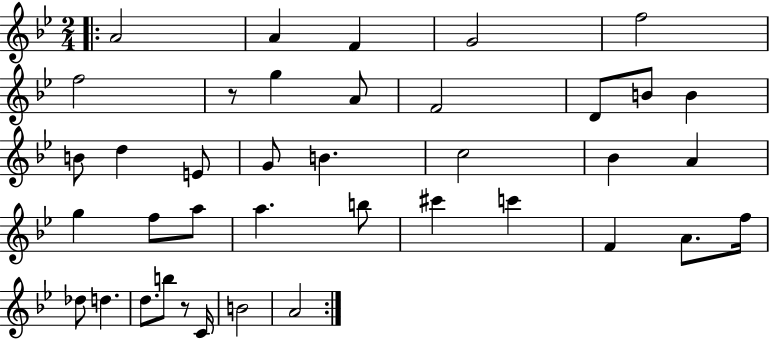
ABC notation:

X:1
T:
M:2/4
L:1/8
K:Bb
|: A4 | A2 F2 | G4 | f4 |
f4 | z g2 A | F4 | D =B =B2 |
=B d2 =E | G =B3 | c4 | B2 A2 |
g2 f a | a3 =b | ^c'2 =c'2 | F2 A3/2 f/2 |
_d =d3 | d3/2 =b z C/2 | =B4 | A4 :|